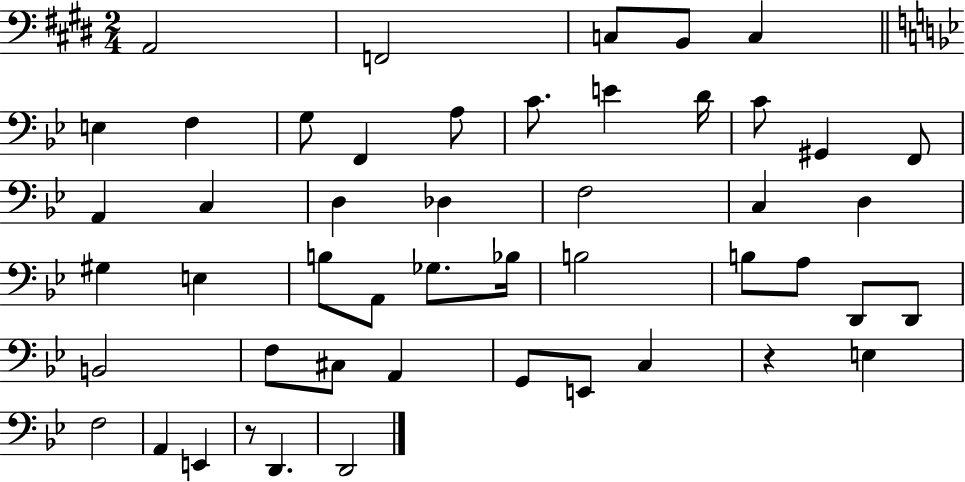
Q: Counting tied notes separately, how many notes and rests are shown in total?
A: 49